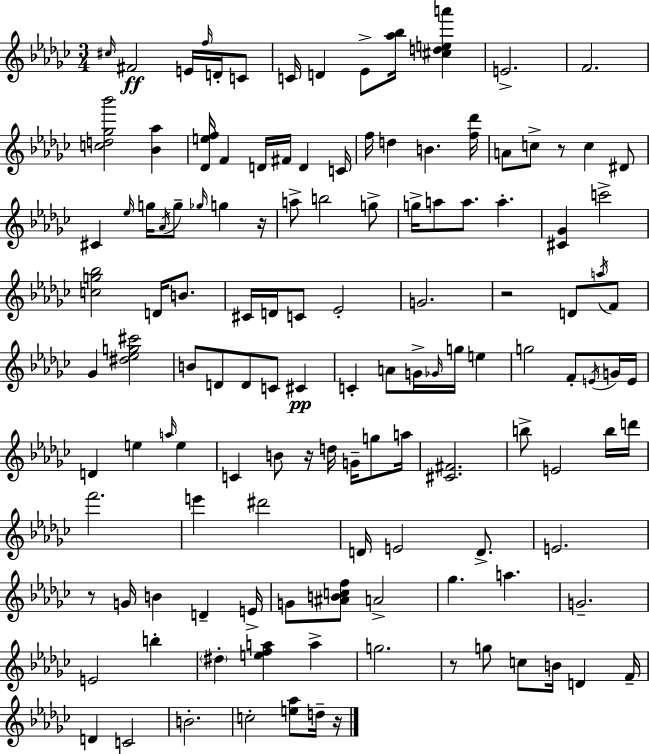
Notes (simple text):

{C#5/s} F#4/h E4/s {F5/s} D4/s C4/e C4/s D4/q Eb4/e [Ab5,Bb5]/s [C#5,D5,E5,A6]/q E4/h. F4/h. [C5,D5,Gb5,Bb6]/h [Bb4,Ab5]/q [Db4,E5,F5]/s F4/q D4/s F#4/s D4/q C4/s F5/s D5/q B4/q. [F5,Db6]/s A4/e C5/e R/e C5/q D#4/e C#4/q {Eb5/s} G5/s {Ab4/s} G5/e {Gb5/s} G5/q R/s A5/e B5/h G5/e G5/s A5/e A5/e. A5/q. [C#4,Gb4]/q C6/h [C5,G5,Bb5]/h D4/s B4/e. C#4/s D4/s C4/e Eb4/h G4/h. R/h D4/e {A5/s} F4/e Gb4/q [D#5,Eb5,G5,C#6]/h B4/e D4/e D4/e C4/e C#4/q C4/q A4/e G4/s {Gb4/s} G5/s E5/q G5/h F4/e {E4/s} G4/s E4/s D4/q E5/q {A5/s} E5/q C4/q B4/e R/s D5/s G4/s G5/e A5/s [C#4,F#4]/h. B5/e E4/h B5/s D6/s F6/h. E6/q D#6/h D4/s E4/h D4/e. E4/h. R/e G4/s B4/q D4/q E4/s G4/e [A#4,B4,C5,F5]/e A4/h Gb5/q. A5/q. G4/h. E4/h B5/q D#5/q [E5,F5,A5]/q A5/q G5/h. R/e G5/e C5/e B4/s D4/q F4/s D4/q C4/h B4/h. C5/h [E5,Ab5]/e D5/s R/s